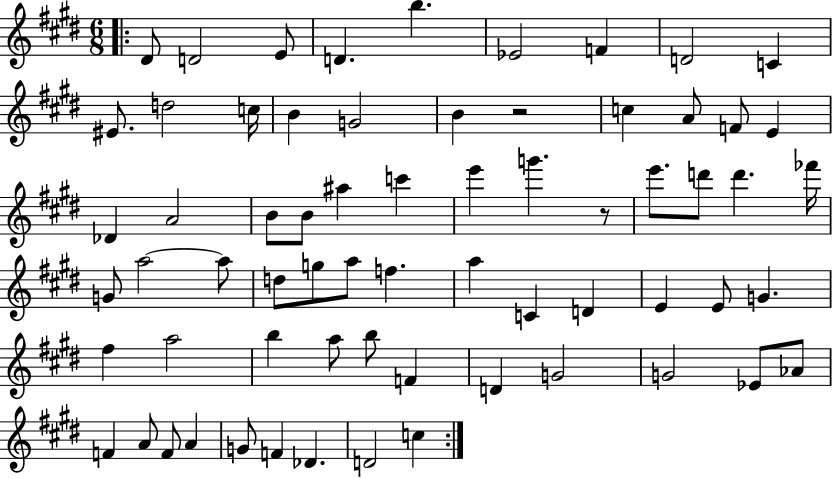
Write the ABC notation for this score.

X:1
T:
M:6/8
L:1/8
K:E
|: D =D4 E | =D3 b3 | _E4 =F2 | =D4 =C2 |
^E3/2 =d4 =c/2 | B2 =G4 | B2 z4 | =c2 A =F E2 |
_D2 A4 | B B ^a2 =c'2 | e'2 =g'3 z | e'3/2 =d' =d'3 _f'/2 |
=G a4- a | =d =g a =f3 | a2 =C2 =D2 | E2 E =G3 |
f2 a4 | b2 a b =F2 | =D2 =G4 | =G4 _E _A |
=F2 A =F A2 | =G =F2 _D3 | =D4 =c2 :|